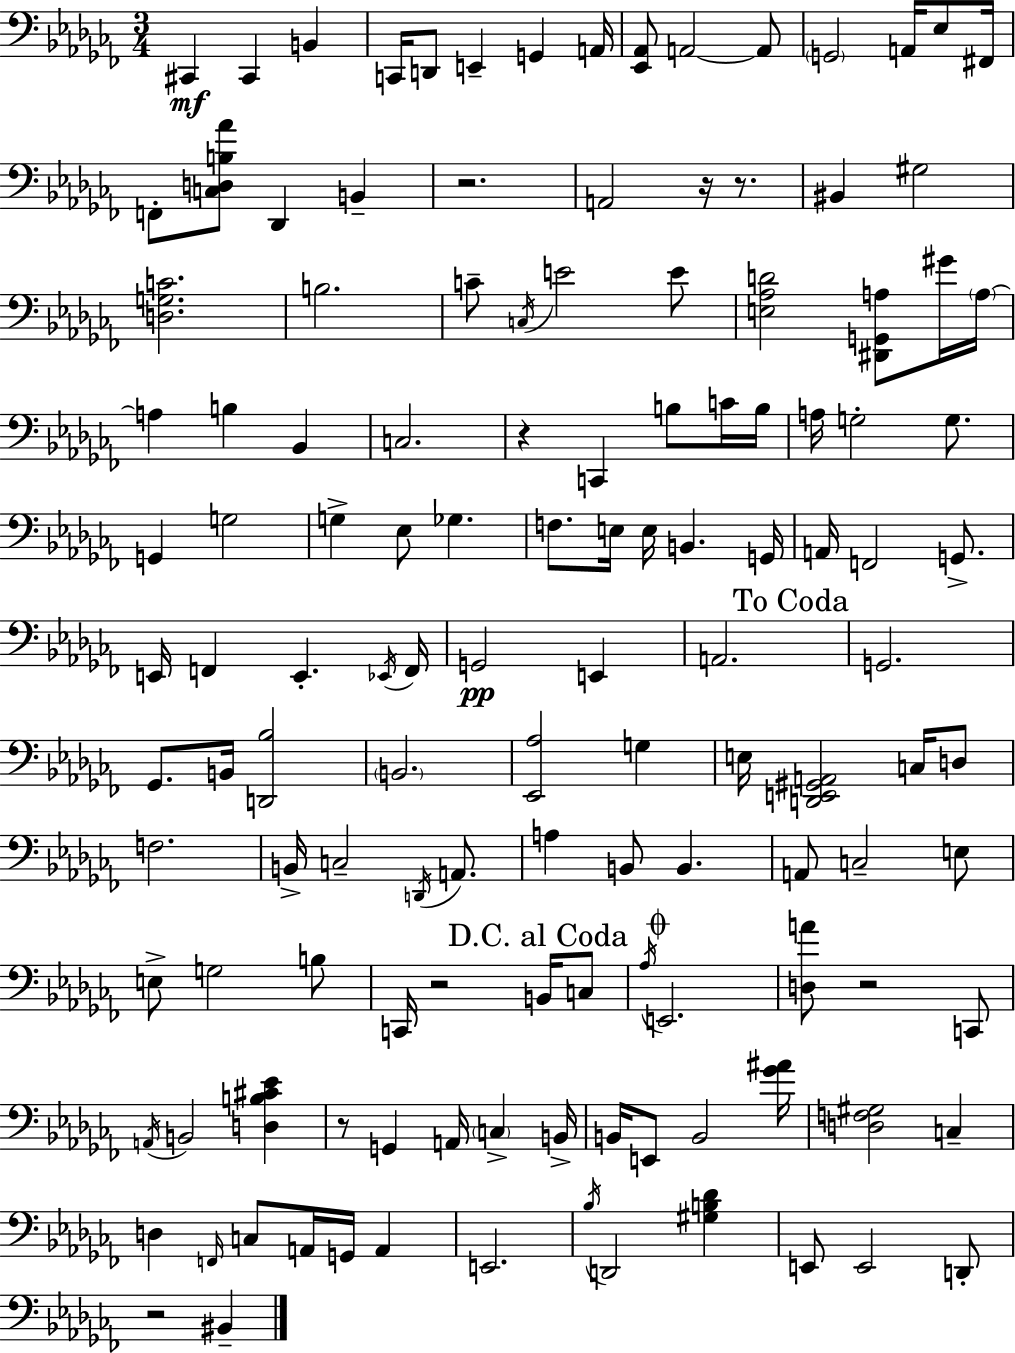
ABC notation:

X:1
T:
M:3/4
L:1/8
K:Abm clef=bass
!mf!^C,,2 ^C,,2 =B,,2 | =C,,/2 =D,, !tenuto!=E,,2 =G,,2 =A,,/2 | [E,,A,,] =A,,4- =A,, | =G,,4 =A,,/2 E, ^F,,/2 |
.=F,, [=C,=D,=B,A] _D,,2 !tenuto!=B,,2 | z6 | =A,,4 z/2 z3/2 | ^B,,2 ^G,4 |
[=D,=G,=C]6 | =B,6 | !tenuto!=C {/=C,/2} =E4 =E | [=E,A,=D]4 [^D,,=G,,=A,] ^G/2 =A,/2- |
=A,2 =B,2 _B,,2 | =C,6 | z2 =C,,2 =B, =C/2 =B,/2 | =A,/2 .=G,4 =G,3/2 |
=G,,2 =G,4 | !accent!=G,2 E, _G,3 | =F,3/2 =E,/2 =E,/2 =B,,3 =G,,/2 | =A,,/2 =F,,4 !accent!=G,,3/2 |
=E,,/2 =F,,2 .=E,,3 {/_E,,/2} =F,,/2 | !pp!=G,,4 =E,,2 | =A,,6 "^To Coda"| =G,,6 |
G,,3/2 =B,,/2 [=D,,_B,]4 | =B,,6 | [E,,A,]4 =G,2 | =E,/2 [=D,,=E,,^G,,=A,,]4 =C,/2 =D, |
=F,6 | !accent!=B,,/2 !tenuto!=C,4 {/=D,,/2} =A,,3/2 | =A,2 =B,, =B,,3 | =A,, !tenuto!=C,4 =E, |
!accent!=E, =G,4 =B, | =C,,/2 z4 =B,,/2 =C, "^D.C. al Coda"| {/A,/2} !coda!=E,,6 | [=D,=A] z4 =C,, |
{/=A,,/2} =B,,4 [=D,=B,^CE]2 | z =G,,2 =A,,/2 !accent!=C,2 !accent!=B,,/2 | =B,,/2 =E,, =B,,4 [G^A]/2 | [=D,=F,^G,]4 !tenuto!=C,2 |
=D,2 {=F,,/2} =C, =A,,/2 =G,,/2 =A,,2 | =E,,6 | {/B,/2} =D,,4 [^G,=B,_D]2 | =E,, =E,,4 .=D,, |
z4 !tenuto!^B,,2 |]